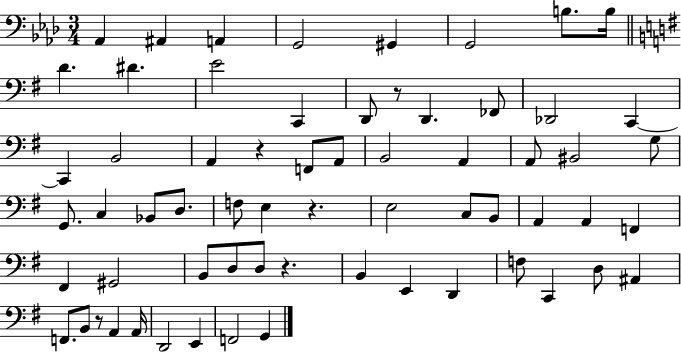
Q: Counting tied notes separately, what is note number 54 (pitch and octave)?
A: A2